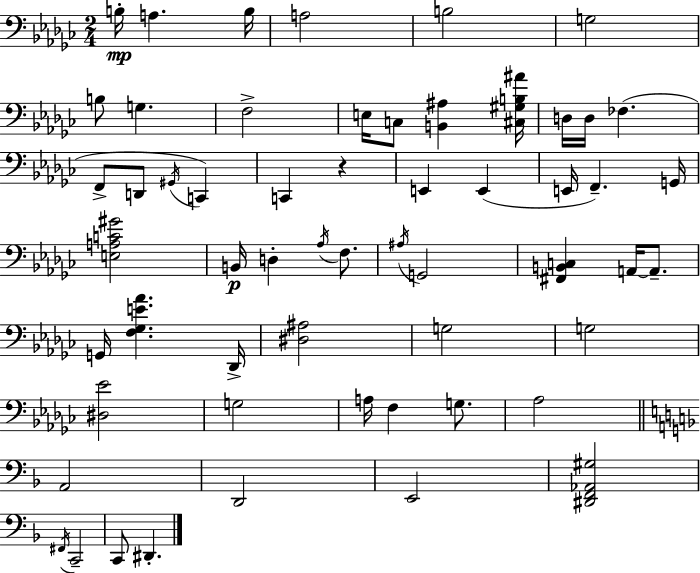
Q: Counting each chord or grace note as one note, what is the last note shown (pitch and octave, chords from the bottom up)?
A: D#2